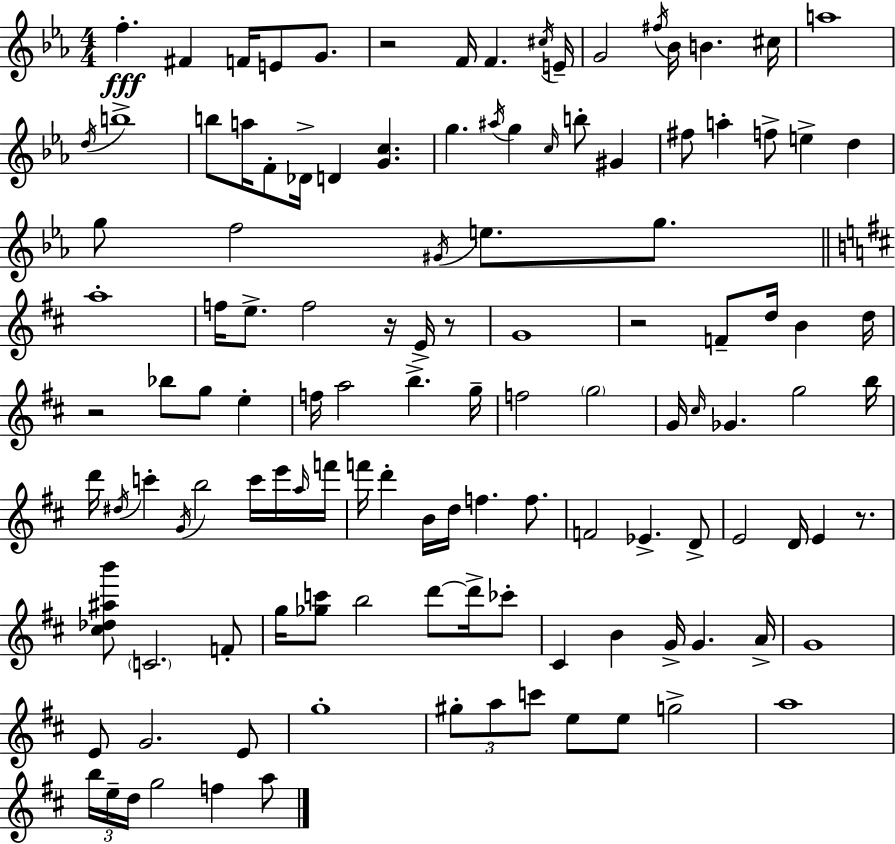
{
  \clef treble
  \numericTimeSignature
  \time 4/4
  \key c \minor
  f''4.-.\fff fis'4 f'16 e'8 g'8. | r2 f'16 f'4. \acciaccatura { cis''16 } e'16-- | g'2 \acciaccatura { fis''16 } bes'16 b'4. cis''16 | a''1 | \break \acciaccatura { d''16 } b''1-> | b''8 a''16 f'8-. des'16-> d'4 <g' c''>4. | g''4. \acciaccatura { ais''16 } g''4 \grace { c''16 } b''8-. gis'4 | fis''8 a''4-. f''8-> e''4-> d''4 | \break g''8 f''2 \acciaccatura { gis'16 } e''8. g''8. | \bar "||" \break \key d \major a''1-. | f''16 e''8.-> f''2 r16 e'16-> r8 | g'1 | r2 f'8-- d''16 b'4 d''16 | \break r2 bes''8 g''8 e''4-. | f''16 a''2 b''4.-> g''16-- | f''2 \parenthesize g''2 | g'16 \grace { cis''16 } ges'4. g''2 b''16 | \break d'''16 \acciaccatura { dis''16 } c'''4-. \acciaccatura { g'16 } b''2 c'''16 e'''16 \grace { a''16 } f'''16 | f'''16 d'''4-. b'16 d''16 f''4. f''8. | f'2 ees'4.-> d'8-> | e'2 d'16 e'4 r8. | \break <cis'' des'' ais'' b'''>8 \parenthesize c'2. f'8-. | g''16 <ges'' c'''>8 b''2 d'''8~ d'''16-> ces'''8-. | cis'4 b'4 g'16-> g'4. a'16-> | g'1 | \break e'8 g'2. e'8 | g''1-. | \tuplet 3/2 { gis''8-. a''8 c'''8 } e''8 e''8 g''2-> | a''1 | \break \tuplet 3/2 { b''16 e''16-- d''16 } g''2 f''4 a''8 | \bar "|."
}